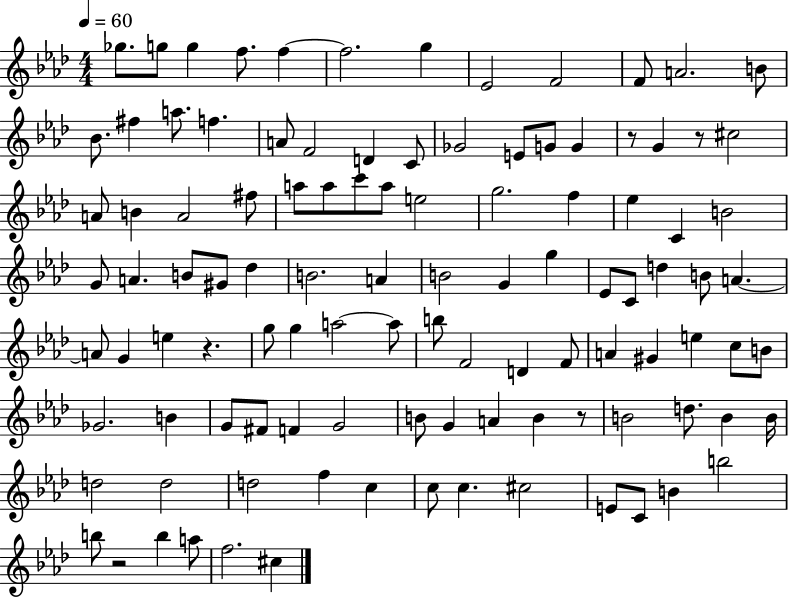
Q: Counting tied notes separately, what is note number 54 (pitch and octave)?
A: B4